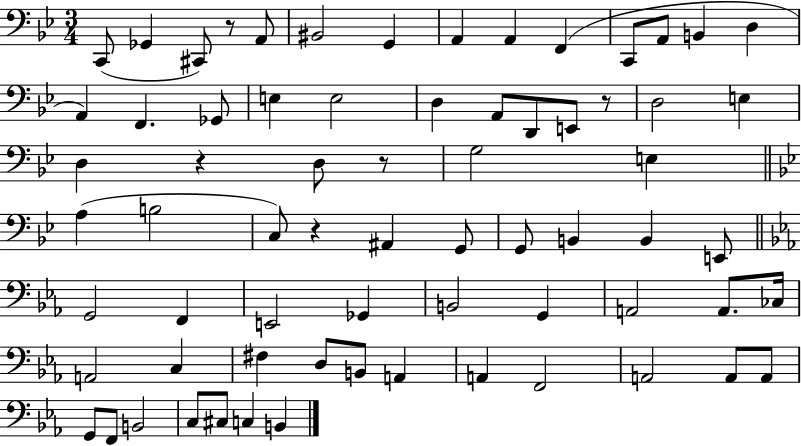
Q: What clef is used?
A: bass